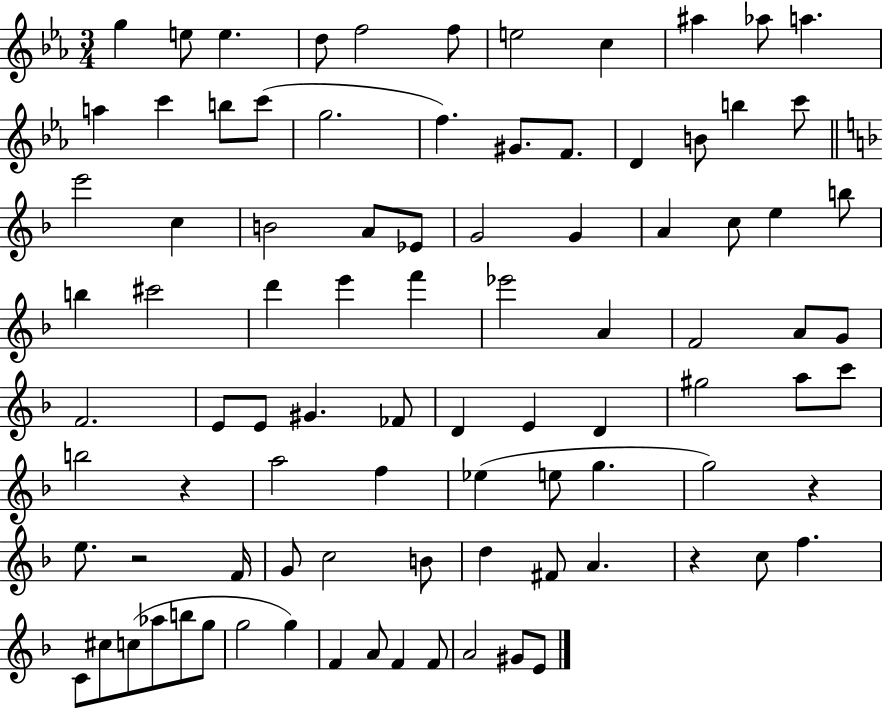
X:1
T:
M:3/4
L:1/8
K:Eb
g2 =e =e3 | d f4 f | =e4 c2 | ^a2 _a =a3 |
=a2 c'2 =b (c' | g6 | f3) ^G3/2 F3/2 | D2 =B =b2 c' ||
K:F
e'4 c2 | =B4 A _E | G4 G2 | A2 c e2 =b |
=b2 ^c'4 | d'2 e'2 f'2 | _e'4 A2 | F4 A G |
F6 | E E ^G3 _F | D2 E2 D2 | ^g4 a c' |
=b4 z2 | a4 f2 | (_e2 =e g3 | g4) z2 |
e3/2 z4 F/2 | G c4 =B | d2 ^F A3 | z2 c f3 |
C ^c (=c _a =b g | g4 g2) | F2 A F2 F | A4 ^G E |]